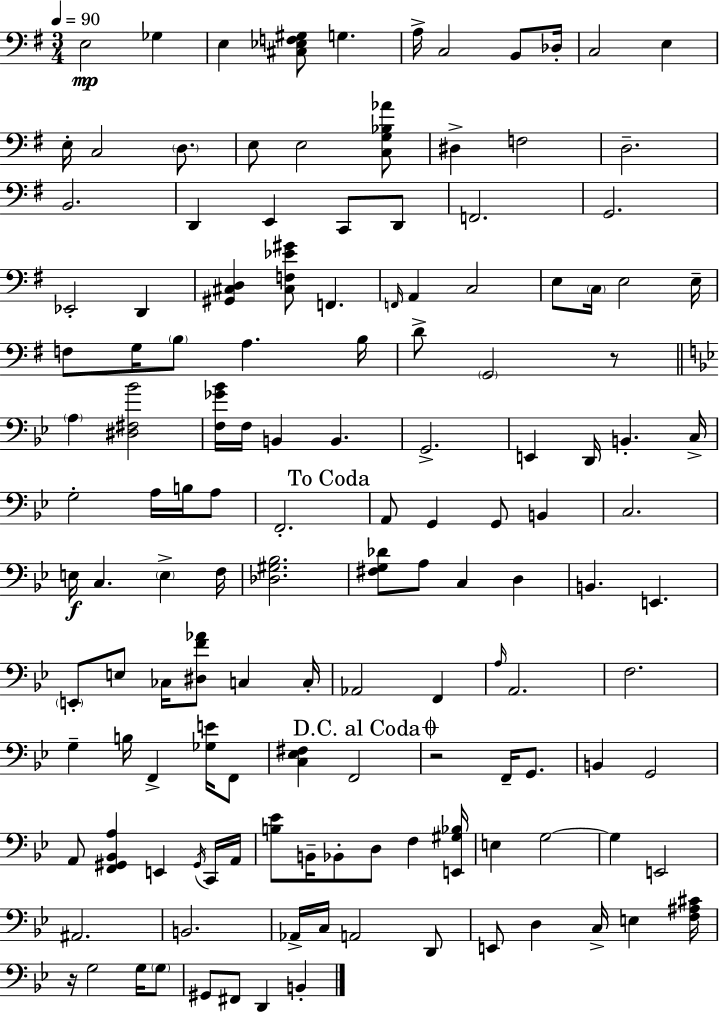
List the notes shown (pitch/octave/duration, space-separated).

E3/h Gb3/q E3/q [C#3,Eb3,F3,G#3]/e G3/q. A3/s C3/h B2/e Db3/s C3/h E3/q E3/s C3/h D3/e. E3/e E3/h [C3,G3,Bb3,Ab4]/e D#3/q F3/h D3/h. B2/h. D2/q E2/q C2/e D2/e F2/h. G2/h. Eb2/h D2/q [G#2,C#3,D3]/q [C#3,F3,Eb4,G#4]/e F2/q. {F2/s} A2/q C3/h E3/e C3/s E3/h E3/s F3/e G3/s B3/e A3/q. B3/s D4/e G2/h R/e A3/q [D#3,F#3,Bb4]/h [F3,Gb4,Bb4]/s F3/s B2/q B2/q. G2/h. E2/q D2/s B2/q. C3/s G3/h A3/s B3/s A3/e F2/h. A2/e G2/q G2/e B2/q C3/h. E3/s C3/q. E3/q F3/s [Db3,G#3,Bb3]/h. [F#3,G3,Db4]/e A3/e C3/q D3/q B2/q. E2/q. E2/e E3/e Cb3/s [D#3,F4,Ab4]/e C3/q C3/s Ab2/h F2/q {A3/s} A2/h. F3/h. G3/q B3/s F2/q [Gb3,E4]/s F2/e [C3,Eb3,F#3]/q F2/h R/h F2/s G2/e. B2/q G2/h A2/e [F2,G#2,Bb2,A3]/q E2/q {G#2/s} C2/s A2/s [B3,Eb4]/e B2/s Bb2/e D3/e F3/q [E2,G#3,Bb3]/s E3/q G3/h G3/q E2/h A#2/h. B2/h. Ab2/s C3/s A2/h D2/e E2/e D3/q C3/s E3/q [F3,A#3,C#4]/s R/s G3/h G3/s G3/e G#2/e F#2/e D2/q B2/q